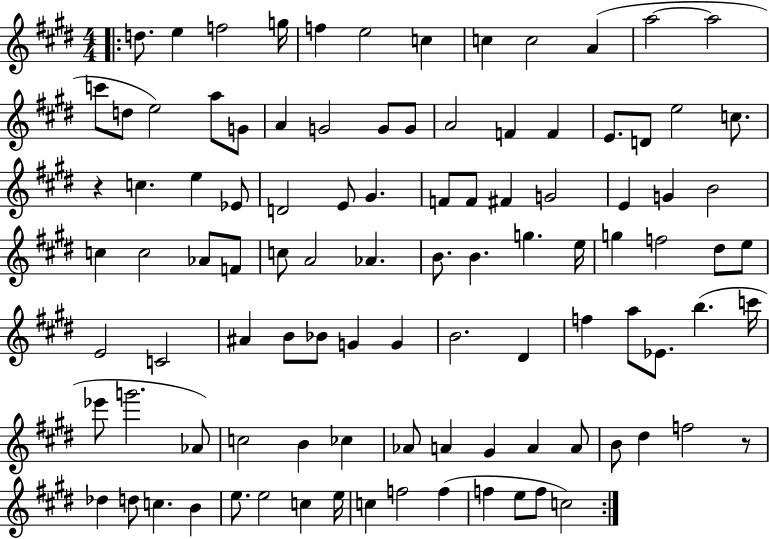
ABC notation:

X:1
T:
M:4/4
L:1/8
K:E
|: =d3/2 e2 =f4 =g/2 | =f2 e4 =c2 | =c2 =c4 (A2 | a4- a4 |
=c' =d e4) a =G | A2 =G4 =G =G | A4 =F2 =F2 | E3/2 =D e4 =c3/2 |
z2 =c3 e2 _E | =D4 E G3 | =F =F ^F2 =G4 | E2 =G2 B4 |
=c2 =c4 _A =F | =c A4 _A3 | B3/2 B3 =g3 e/2 | =g2 =f4 d e |
E4 =C4 | ^A2 B _B =G2 =G2 | B6 D2 | =f2 a _E3/2 (b3 =c'/2 |
_e' =g'6 _A) | =c4 B2 _c2 | _A =A2 G2 =A2 =A | B d2 =f4 z |
_d2 =d =c3 B2 | e3/2 e4 =c2 e/2 | =c2 =f4 (=f2 | =f2 e =f =c4) :|